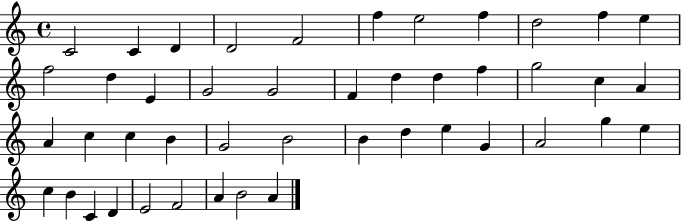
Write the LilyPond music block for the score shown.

{
  \clef treble
  \time 4/4
  \defaultTimeSignature
  \key c \major
  c'2 c'4 d'4 | d'2 f'2 | f''4 e''2 f''4 | d''2 f''4 e''4 | \break f''2 d''4 e'4 | g'2 g'2 | f'4 d''4 d''4 f''4 | g''2 c''4 a'4 | \break a'4 c''4 c''4 b'4 | g'2 b'2 | b'4 d''4 e''4 g'4 | a'2 g''4 e''4 | \break c''4 b'4 c'4 d'4 | e'2 f'2 | a'4 b'2 a'4 | \bar "|."
}